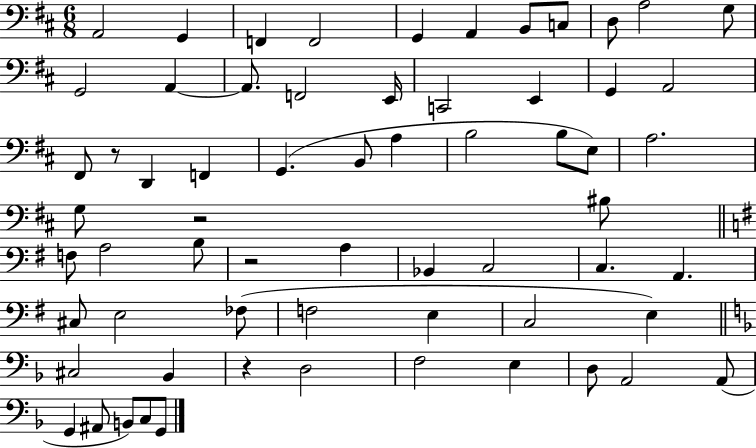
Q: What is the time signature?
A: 6/8